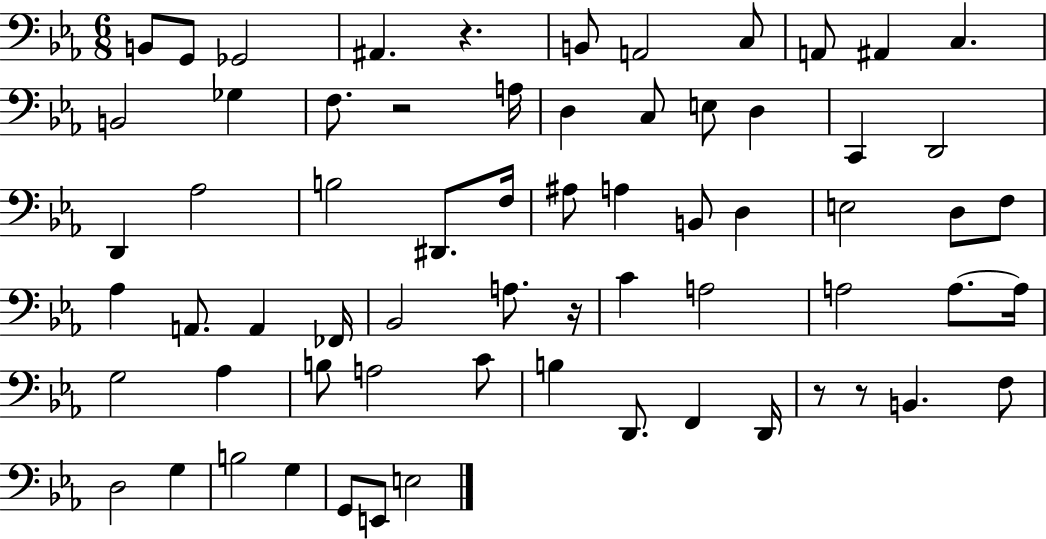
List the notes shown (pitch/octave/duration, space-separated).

B2/e G2/e Gb2/h A#2/q. R/q. B2/e A2/h C3/e A2/e A#2/q C3/q. B2/h Gb3/q F3/e. R/h A3/s D3/q C3/e E3/e D3/q C2/q D2/h D2/q Ab3/h B3/h D#2/e. F3/s A#3/e A3/q B2/e D3/q E3/h D3/e F3/e Ab3/q A2/e. A2/q Fb2/s Bb2/h A3/e. R/s C4/q A3/h A3/h A3/e. A3/s G3/h Ab3/q B3/e A3/h C4/e B3/q D2/e. F2/q D2/s R/e R/e B2/q. F3/e D3/h G3/q B3/h G3/q G2/e E2/e E3/h